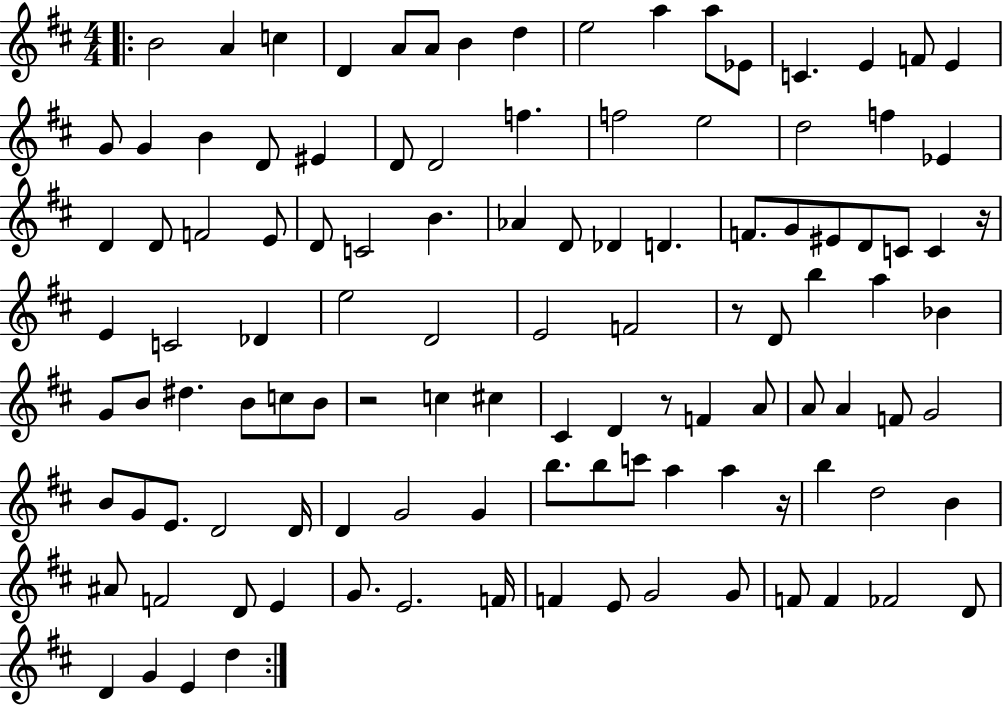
B4/h A4/q C5/q D4/q A4/e A4/e B4/q D5/q E5/h A5/q A5/e Eb4/e C4/q. E4/q F4/e E4/q G4/e G4/q B4/q D4/e E#4/q D4/e D4/h F5/q. F5/h E5/h D5/h F5/q Eb4/q D4/q D4/e F4/h E4/e D4/e C4/h B4/q. Ab4/q D4/e Db4/q D4/q. F4/e. G4/e E#4/e D4/e C4/e C4/q R/s E4/q C4/h Db4/q E5/h D4/h E4/h F4/h R/e D4/e B5/q A5/q Bb4/q G4/e B4/e D#5/q. B4/e C5/e B4/e R/h C5/q C#5/q C#4/q D4/q R/e F4/q A4/e A4/e A4/q F4/e G4/h B4/e G4/e E4/e. D4/h D4/s D4/q G4/h G4/q B5/e. B5/e C6/e A5/q A5/q R/s B5/q D5/h B4/q A#4/e F4/h D4/e E4/q G4/e. E4/h. F4/s F4/q E4/e G4/h G4/e F4/e F4/q Fb4/h D4/e D4/q G4/q E4/q D5/q